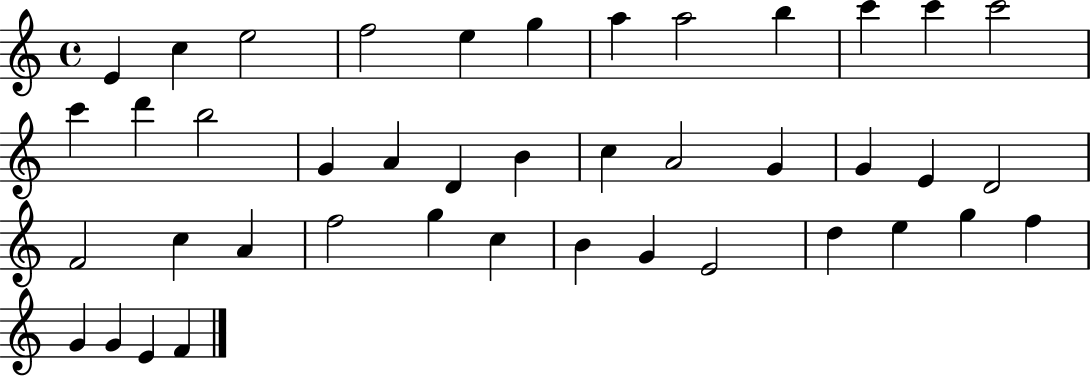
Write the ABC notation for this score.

X:1
T:
M:C
L:1/8
K:C
E2 c2 e4 | f4 e2 g2 | a2 a4 b2 | c'2 c'2 c'4 |
c'2 d'2 b4 | G2 A2 D2 B2 | c2 A4 G2 | G2 E2 D4 |
F4 c2 A2 | f4 g2 c2 | B2 G2 E4 | d2 e2 g2 f2 |
G2 G2 E2 F2 |]